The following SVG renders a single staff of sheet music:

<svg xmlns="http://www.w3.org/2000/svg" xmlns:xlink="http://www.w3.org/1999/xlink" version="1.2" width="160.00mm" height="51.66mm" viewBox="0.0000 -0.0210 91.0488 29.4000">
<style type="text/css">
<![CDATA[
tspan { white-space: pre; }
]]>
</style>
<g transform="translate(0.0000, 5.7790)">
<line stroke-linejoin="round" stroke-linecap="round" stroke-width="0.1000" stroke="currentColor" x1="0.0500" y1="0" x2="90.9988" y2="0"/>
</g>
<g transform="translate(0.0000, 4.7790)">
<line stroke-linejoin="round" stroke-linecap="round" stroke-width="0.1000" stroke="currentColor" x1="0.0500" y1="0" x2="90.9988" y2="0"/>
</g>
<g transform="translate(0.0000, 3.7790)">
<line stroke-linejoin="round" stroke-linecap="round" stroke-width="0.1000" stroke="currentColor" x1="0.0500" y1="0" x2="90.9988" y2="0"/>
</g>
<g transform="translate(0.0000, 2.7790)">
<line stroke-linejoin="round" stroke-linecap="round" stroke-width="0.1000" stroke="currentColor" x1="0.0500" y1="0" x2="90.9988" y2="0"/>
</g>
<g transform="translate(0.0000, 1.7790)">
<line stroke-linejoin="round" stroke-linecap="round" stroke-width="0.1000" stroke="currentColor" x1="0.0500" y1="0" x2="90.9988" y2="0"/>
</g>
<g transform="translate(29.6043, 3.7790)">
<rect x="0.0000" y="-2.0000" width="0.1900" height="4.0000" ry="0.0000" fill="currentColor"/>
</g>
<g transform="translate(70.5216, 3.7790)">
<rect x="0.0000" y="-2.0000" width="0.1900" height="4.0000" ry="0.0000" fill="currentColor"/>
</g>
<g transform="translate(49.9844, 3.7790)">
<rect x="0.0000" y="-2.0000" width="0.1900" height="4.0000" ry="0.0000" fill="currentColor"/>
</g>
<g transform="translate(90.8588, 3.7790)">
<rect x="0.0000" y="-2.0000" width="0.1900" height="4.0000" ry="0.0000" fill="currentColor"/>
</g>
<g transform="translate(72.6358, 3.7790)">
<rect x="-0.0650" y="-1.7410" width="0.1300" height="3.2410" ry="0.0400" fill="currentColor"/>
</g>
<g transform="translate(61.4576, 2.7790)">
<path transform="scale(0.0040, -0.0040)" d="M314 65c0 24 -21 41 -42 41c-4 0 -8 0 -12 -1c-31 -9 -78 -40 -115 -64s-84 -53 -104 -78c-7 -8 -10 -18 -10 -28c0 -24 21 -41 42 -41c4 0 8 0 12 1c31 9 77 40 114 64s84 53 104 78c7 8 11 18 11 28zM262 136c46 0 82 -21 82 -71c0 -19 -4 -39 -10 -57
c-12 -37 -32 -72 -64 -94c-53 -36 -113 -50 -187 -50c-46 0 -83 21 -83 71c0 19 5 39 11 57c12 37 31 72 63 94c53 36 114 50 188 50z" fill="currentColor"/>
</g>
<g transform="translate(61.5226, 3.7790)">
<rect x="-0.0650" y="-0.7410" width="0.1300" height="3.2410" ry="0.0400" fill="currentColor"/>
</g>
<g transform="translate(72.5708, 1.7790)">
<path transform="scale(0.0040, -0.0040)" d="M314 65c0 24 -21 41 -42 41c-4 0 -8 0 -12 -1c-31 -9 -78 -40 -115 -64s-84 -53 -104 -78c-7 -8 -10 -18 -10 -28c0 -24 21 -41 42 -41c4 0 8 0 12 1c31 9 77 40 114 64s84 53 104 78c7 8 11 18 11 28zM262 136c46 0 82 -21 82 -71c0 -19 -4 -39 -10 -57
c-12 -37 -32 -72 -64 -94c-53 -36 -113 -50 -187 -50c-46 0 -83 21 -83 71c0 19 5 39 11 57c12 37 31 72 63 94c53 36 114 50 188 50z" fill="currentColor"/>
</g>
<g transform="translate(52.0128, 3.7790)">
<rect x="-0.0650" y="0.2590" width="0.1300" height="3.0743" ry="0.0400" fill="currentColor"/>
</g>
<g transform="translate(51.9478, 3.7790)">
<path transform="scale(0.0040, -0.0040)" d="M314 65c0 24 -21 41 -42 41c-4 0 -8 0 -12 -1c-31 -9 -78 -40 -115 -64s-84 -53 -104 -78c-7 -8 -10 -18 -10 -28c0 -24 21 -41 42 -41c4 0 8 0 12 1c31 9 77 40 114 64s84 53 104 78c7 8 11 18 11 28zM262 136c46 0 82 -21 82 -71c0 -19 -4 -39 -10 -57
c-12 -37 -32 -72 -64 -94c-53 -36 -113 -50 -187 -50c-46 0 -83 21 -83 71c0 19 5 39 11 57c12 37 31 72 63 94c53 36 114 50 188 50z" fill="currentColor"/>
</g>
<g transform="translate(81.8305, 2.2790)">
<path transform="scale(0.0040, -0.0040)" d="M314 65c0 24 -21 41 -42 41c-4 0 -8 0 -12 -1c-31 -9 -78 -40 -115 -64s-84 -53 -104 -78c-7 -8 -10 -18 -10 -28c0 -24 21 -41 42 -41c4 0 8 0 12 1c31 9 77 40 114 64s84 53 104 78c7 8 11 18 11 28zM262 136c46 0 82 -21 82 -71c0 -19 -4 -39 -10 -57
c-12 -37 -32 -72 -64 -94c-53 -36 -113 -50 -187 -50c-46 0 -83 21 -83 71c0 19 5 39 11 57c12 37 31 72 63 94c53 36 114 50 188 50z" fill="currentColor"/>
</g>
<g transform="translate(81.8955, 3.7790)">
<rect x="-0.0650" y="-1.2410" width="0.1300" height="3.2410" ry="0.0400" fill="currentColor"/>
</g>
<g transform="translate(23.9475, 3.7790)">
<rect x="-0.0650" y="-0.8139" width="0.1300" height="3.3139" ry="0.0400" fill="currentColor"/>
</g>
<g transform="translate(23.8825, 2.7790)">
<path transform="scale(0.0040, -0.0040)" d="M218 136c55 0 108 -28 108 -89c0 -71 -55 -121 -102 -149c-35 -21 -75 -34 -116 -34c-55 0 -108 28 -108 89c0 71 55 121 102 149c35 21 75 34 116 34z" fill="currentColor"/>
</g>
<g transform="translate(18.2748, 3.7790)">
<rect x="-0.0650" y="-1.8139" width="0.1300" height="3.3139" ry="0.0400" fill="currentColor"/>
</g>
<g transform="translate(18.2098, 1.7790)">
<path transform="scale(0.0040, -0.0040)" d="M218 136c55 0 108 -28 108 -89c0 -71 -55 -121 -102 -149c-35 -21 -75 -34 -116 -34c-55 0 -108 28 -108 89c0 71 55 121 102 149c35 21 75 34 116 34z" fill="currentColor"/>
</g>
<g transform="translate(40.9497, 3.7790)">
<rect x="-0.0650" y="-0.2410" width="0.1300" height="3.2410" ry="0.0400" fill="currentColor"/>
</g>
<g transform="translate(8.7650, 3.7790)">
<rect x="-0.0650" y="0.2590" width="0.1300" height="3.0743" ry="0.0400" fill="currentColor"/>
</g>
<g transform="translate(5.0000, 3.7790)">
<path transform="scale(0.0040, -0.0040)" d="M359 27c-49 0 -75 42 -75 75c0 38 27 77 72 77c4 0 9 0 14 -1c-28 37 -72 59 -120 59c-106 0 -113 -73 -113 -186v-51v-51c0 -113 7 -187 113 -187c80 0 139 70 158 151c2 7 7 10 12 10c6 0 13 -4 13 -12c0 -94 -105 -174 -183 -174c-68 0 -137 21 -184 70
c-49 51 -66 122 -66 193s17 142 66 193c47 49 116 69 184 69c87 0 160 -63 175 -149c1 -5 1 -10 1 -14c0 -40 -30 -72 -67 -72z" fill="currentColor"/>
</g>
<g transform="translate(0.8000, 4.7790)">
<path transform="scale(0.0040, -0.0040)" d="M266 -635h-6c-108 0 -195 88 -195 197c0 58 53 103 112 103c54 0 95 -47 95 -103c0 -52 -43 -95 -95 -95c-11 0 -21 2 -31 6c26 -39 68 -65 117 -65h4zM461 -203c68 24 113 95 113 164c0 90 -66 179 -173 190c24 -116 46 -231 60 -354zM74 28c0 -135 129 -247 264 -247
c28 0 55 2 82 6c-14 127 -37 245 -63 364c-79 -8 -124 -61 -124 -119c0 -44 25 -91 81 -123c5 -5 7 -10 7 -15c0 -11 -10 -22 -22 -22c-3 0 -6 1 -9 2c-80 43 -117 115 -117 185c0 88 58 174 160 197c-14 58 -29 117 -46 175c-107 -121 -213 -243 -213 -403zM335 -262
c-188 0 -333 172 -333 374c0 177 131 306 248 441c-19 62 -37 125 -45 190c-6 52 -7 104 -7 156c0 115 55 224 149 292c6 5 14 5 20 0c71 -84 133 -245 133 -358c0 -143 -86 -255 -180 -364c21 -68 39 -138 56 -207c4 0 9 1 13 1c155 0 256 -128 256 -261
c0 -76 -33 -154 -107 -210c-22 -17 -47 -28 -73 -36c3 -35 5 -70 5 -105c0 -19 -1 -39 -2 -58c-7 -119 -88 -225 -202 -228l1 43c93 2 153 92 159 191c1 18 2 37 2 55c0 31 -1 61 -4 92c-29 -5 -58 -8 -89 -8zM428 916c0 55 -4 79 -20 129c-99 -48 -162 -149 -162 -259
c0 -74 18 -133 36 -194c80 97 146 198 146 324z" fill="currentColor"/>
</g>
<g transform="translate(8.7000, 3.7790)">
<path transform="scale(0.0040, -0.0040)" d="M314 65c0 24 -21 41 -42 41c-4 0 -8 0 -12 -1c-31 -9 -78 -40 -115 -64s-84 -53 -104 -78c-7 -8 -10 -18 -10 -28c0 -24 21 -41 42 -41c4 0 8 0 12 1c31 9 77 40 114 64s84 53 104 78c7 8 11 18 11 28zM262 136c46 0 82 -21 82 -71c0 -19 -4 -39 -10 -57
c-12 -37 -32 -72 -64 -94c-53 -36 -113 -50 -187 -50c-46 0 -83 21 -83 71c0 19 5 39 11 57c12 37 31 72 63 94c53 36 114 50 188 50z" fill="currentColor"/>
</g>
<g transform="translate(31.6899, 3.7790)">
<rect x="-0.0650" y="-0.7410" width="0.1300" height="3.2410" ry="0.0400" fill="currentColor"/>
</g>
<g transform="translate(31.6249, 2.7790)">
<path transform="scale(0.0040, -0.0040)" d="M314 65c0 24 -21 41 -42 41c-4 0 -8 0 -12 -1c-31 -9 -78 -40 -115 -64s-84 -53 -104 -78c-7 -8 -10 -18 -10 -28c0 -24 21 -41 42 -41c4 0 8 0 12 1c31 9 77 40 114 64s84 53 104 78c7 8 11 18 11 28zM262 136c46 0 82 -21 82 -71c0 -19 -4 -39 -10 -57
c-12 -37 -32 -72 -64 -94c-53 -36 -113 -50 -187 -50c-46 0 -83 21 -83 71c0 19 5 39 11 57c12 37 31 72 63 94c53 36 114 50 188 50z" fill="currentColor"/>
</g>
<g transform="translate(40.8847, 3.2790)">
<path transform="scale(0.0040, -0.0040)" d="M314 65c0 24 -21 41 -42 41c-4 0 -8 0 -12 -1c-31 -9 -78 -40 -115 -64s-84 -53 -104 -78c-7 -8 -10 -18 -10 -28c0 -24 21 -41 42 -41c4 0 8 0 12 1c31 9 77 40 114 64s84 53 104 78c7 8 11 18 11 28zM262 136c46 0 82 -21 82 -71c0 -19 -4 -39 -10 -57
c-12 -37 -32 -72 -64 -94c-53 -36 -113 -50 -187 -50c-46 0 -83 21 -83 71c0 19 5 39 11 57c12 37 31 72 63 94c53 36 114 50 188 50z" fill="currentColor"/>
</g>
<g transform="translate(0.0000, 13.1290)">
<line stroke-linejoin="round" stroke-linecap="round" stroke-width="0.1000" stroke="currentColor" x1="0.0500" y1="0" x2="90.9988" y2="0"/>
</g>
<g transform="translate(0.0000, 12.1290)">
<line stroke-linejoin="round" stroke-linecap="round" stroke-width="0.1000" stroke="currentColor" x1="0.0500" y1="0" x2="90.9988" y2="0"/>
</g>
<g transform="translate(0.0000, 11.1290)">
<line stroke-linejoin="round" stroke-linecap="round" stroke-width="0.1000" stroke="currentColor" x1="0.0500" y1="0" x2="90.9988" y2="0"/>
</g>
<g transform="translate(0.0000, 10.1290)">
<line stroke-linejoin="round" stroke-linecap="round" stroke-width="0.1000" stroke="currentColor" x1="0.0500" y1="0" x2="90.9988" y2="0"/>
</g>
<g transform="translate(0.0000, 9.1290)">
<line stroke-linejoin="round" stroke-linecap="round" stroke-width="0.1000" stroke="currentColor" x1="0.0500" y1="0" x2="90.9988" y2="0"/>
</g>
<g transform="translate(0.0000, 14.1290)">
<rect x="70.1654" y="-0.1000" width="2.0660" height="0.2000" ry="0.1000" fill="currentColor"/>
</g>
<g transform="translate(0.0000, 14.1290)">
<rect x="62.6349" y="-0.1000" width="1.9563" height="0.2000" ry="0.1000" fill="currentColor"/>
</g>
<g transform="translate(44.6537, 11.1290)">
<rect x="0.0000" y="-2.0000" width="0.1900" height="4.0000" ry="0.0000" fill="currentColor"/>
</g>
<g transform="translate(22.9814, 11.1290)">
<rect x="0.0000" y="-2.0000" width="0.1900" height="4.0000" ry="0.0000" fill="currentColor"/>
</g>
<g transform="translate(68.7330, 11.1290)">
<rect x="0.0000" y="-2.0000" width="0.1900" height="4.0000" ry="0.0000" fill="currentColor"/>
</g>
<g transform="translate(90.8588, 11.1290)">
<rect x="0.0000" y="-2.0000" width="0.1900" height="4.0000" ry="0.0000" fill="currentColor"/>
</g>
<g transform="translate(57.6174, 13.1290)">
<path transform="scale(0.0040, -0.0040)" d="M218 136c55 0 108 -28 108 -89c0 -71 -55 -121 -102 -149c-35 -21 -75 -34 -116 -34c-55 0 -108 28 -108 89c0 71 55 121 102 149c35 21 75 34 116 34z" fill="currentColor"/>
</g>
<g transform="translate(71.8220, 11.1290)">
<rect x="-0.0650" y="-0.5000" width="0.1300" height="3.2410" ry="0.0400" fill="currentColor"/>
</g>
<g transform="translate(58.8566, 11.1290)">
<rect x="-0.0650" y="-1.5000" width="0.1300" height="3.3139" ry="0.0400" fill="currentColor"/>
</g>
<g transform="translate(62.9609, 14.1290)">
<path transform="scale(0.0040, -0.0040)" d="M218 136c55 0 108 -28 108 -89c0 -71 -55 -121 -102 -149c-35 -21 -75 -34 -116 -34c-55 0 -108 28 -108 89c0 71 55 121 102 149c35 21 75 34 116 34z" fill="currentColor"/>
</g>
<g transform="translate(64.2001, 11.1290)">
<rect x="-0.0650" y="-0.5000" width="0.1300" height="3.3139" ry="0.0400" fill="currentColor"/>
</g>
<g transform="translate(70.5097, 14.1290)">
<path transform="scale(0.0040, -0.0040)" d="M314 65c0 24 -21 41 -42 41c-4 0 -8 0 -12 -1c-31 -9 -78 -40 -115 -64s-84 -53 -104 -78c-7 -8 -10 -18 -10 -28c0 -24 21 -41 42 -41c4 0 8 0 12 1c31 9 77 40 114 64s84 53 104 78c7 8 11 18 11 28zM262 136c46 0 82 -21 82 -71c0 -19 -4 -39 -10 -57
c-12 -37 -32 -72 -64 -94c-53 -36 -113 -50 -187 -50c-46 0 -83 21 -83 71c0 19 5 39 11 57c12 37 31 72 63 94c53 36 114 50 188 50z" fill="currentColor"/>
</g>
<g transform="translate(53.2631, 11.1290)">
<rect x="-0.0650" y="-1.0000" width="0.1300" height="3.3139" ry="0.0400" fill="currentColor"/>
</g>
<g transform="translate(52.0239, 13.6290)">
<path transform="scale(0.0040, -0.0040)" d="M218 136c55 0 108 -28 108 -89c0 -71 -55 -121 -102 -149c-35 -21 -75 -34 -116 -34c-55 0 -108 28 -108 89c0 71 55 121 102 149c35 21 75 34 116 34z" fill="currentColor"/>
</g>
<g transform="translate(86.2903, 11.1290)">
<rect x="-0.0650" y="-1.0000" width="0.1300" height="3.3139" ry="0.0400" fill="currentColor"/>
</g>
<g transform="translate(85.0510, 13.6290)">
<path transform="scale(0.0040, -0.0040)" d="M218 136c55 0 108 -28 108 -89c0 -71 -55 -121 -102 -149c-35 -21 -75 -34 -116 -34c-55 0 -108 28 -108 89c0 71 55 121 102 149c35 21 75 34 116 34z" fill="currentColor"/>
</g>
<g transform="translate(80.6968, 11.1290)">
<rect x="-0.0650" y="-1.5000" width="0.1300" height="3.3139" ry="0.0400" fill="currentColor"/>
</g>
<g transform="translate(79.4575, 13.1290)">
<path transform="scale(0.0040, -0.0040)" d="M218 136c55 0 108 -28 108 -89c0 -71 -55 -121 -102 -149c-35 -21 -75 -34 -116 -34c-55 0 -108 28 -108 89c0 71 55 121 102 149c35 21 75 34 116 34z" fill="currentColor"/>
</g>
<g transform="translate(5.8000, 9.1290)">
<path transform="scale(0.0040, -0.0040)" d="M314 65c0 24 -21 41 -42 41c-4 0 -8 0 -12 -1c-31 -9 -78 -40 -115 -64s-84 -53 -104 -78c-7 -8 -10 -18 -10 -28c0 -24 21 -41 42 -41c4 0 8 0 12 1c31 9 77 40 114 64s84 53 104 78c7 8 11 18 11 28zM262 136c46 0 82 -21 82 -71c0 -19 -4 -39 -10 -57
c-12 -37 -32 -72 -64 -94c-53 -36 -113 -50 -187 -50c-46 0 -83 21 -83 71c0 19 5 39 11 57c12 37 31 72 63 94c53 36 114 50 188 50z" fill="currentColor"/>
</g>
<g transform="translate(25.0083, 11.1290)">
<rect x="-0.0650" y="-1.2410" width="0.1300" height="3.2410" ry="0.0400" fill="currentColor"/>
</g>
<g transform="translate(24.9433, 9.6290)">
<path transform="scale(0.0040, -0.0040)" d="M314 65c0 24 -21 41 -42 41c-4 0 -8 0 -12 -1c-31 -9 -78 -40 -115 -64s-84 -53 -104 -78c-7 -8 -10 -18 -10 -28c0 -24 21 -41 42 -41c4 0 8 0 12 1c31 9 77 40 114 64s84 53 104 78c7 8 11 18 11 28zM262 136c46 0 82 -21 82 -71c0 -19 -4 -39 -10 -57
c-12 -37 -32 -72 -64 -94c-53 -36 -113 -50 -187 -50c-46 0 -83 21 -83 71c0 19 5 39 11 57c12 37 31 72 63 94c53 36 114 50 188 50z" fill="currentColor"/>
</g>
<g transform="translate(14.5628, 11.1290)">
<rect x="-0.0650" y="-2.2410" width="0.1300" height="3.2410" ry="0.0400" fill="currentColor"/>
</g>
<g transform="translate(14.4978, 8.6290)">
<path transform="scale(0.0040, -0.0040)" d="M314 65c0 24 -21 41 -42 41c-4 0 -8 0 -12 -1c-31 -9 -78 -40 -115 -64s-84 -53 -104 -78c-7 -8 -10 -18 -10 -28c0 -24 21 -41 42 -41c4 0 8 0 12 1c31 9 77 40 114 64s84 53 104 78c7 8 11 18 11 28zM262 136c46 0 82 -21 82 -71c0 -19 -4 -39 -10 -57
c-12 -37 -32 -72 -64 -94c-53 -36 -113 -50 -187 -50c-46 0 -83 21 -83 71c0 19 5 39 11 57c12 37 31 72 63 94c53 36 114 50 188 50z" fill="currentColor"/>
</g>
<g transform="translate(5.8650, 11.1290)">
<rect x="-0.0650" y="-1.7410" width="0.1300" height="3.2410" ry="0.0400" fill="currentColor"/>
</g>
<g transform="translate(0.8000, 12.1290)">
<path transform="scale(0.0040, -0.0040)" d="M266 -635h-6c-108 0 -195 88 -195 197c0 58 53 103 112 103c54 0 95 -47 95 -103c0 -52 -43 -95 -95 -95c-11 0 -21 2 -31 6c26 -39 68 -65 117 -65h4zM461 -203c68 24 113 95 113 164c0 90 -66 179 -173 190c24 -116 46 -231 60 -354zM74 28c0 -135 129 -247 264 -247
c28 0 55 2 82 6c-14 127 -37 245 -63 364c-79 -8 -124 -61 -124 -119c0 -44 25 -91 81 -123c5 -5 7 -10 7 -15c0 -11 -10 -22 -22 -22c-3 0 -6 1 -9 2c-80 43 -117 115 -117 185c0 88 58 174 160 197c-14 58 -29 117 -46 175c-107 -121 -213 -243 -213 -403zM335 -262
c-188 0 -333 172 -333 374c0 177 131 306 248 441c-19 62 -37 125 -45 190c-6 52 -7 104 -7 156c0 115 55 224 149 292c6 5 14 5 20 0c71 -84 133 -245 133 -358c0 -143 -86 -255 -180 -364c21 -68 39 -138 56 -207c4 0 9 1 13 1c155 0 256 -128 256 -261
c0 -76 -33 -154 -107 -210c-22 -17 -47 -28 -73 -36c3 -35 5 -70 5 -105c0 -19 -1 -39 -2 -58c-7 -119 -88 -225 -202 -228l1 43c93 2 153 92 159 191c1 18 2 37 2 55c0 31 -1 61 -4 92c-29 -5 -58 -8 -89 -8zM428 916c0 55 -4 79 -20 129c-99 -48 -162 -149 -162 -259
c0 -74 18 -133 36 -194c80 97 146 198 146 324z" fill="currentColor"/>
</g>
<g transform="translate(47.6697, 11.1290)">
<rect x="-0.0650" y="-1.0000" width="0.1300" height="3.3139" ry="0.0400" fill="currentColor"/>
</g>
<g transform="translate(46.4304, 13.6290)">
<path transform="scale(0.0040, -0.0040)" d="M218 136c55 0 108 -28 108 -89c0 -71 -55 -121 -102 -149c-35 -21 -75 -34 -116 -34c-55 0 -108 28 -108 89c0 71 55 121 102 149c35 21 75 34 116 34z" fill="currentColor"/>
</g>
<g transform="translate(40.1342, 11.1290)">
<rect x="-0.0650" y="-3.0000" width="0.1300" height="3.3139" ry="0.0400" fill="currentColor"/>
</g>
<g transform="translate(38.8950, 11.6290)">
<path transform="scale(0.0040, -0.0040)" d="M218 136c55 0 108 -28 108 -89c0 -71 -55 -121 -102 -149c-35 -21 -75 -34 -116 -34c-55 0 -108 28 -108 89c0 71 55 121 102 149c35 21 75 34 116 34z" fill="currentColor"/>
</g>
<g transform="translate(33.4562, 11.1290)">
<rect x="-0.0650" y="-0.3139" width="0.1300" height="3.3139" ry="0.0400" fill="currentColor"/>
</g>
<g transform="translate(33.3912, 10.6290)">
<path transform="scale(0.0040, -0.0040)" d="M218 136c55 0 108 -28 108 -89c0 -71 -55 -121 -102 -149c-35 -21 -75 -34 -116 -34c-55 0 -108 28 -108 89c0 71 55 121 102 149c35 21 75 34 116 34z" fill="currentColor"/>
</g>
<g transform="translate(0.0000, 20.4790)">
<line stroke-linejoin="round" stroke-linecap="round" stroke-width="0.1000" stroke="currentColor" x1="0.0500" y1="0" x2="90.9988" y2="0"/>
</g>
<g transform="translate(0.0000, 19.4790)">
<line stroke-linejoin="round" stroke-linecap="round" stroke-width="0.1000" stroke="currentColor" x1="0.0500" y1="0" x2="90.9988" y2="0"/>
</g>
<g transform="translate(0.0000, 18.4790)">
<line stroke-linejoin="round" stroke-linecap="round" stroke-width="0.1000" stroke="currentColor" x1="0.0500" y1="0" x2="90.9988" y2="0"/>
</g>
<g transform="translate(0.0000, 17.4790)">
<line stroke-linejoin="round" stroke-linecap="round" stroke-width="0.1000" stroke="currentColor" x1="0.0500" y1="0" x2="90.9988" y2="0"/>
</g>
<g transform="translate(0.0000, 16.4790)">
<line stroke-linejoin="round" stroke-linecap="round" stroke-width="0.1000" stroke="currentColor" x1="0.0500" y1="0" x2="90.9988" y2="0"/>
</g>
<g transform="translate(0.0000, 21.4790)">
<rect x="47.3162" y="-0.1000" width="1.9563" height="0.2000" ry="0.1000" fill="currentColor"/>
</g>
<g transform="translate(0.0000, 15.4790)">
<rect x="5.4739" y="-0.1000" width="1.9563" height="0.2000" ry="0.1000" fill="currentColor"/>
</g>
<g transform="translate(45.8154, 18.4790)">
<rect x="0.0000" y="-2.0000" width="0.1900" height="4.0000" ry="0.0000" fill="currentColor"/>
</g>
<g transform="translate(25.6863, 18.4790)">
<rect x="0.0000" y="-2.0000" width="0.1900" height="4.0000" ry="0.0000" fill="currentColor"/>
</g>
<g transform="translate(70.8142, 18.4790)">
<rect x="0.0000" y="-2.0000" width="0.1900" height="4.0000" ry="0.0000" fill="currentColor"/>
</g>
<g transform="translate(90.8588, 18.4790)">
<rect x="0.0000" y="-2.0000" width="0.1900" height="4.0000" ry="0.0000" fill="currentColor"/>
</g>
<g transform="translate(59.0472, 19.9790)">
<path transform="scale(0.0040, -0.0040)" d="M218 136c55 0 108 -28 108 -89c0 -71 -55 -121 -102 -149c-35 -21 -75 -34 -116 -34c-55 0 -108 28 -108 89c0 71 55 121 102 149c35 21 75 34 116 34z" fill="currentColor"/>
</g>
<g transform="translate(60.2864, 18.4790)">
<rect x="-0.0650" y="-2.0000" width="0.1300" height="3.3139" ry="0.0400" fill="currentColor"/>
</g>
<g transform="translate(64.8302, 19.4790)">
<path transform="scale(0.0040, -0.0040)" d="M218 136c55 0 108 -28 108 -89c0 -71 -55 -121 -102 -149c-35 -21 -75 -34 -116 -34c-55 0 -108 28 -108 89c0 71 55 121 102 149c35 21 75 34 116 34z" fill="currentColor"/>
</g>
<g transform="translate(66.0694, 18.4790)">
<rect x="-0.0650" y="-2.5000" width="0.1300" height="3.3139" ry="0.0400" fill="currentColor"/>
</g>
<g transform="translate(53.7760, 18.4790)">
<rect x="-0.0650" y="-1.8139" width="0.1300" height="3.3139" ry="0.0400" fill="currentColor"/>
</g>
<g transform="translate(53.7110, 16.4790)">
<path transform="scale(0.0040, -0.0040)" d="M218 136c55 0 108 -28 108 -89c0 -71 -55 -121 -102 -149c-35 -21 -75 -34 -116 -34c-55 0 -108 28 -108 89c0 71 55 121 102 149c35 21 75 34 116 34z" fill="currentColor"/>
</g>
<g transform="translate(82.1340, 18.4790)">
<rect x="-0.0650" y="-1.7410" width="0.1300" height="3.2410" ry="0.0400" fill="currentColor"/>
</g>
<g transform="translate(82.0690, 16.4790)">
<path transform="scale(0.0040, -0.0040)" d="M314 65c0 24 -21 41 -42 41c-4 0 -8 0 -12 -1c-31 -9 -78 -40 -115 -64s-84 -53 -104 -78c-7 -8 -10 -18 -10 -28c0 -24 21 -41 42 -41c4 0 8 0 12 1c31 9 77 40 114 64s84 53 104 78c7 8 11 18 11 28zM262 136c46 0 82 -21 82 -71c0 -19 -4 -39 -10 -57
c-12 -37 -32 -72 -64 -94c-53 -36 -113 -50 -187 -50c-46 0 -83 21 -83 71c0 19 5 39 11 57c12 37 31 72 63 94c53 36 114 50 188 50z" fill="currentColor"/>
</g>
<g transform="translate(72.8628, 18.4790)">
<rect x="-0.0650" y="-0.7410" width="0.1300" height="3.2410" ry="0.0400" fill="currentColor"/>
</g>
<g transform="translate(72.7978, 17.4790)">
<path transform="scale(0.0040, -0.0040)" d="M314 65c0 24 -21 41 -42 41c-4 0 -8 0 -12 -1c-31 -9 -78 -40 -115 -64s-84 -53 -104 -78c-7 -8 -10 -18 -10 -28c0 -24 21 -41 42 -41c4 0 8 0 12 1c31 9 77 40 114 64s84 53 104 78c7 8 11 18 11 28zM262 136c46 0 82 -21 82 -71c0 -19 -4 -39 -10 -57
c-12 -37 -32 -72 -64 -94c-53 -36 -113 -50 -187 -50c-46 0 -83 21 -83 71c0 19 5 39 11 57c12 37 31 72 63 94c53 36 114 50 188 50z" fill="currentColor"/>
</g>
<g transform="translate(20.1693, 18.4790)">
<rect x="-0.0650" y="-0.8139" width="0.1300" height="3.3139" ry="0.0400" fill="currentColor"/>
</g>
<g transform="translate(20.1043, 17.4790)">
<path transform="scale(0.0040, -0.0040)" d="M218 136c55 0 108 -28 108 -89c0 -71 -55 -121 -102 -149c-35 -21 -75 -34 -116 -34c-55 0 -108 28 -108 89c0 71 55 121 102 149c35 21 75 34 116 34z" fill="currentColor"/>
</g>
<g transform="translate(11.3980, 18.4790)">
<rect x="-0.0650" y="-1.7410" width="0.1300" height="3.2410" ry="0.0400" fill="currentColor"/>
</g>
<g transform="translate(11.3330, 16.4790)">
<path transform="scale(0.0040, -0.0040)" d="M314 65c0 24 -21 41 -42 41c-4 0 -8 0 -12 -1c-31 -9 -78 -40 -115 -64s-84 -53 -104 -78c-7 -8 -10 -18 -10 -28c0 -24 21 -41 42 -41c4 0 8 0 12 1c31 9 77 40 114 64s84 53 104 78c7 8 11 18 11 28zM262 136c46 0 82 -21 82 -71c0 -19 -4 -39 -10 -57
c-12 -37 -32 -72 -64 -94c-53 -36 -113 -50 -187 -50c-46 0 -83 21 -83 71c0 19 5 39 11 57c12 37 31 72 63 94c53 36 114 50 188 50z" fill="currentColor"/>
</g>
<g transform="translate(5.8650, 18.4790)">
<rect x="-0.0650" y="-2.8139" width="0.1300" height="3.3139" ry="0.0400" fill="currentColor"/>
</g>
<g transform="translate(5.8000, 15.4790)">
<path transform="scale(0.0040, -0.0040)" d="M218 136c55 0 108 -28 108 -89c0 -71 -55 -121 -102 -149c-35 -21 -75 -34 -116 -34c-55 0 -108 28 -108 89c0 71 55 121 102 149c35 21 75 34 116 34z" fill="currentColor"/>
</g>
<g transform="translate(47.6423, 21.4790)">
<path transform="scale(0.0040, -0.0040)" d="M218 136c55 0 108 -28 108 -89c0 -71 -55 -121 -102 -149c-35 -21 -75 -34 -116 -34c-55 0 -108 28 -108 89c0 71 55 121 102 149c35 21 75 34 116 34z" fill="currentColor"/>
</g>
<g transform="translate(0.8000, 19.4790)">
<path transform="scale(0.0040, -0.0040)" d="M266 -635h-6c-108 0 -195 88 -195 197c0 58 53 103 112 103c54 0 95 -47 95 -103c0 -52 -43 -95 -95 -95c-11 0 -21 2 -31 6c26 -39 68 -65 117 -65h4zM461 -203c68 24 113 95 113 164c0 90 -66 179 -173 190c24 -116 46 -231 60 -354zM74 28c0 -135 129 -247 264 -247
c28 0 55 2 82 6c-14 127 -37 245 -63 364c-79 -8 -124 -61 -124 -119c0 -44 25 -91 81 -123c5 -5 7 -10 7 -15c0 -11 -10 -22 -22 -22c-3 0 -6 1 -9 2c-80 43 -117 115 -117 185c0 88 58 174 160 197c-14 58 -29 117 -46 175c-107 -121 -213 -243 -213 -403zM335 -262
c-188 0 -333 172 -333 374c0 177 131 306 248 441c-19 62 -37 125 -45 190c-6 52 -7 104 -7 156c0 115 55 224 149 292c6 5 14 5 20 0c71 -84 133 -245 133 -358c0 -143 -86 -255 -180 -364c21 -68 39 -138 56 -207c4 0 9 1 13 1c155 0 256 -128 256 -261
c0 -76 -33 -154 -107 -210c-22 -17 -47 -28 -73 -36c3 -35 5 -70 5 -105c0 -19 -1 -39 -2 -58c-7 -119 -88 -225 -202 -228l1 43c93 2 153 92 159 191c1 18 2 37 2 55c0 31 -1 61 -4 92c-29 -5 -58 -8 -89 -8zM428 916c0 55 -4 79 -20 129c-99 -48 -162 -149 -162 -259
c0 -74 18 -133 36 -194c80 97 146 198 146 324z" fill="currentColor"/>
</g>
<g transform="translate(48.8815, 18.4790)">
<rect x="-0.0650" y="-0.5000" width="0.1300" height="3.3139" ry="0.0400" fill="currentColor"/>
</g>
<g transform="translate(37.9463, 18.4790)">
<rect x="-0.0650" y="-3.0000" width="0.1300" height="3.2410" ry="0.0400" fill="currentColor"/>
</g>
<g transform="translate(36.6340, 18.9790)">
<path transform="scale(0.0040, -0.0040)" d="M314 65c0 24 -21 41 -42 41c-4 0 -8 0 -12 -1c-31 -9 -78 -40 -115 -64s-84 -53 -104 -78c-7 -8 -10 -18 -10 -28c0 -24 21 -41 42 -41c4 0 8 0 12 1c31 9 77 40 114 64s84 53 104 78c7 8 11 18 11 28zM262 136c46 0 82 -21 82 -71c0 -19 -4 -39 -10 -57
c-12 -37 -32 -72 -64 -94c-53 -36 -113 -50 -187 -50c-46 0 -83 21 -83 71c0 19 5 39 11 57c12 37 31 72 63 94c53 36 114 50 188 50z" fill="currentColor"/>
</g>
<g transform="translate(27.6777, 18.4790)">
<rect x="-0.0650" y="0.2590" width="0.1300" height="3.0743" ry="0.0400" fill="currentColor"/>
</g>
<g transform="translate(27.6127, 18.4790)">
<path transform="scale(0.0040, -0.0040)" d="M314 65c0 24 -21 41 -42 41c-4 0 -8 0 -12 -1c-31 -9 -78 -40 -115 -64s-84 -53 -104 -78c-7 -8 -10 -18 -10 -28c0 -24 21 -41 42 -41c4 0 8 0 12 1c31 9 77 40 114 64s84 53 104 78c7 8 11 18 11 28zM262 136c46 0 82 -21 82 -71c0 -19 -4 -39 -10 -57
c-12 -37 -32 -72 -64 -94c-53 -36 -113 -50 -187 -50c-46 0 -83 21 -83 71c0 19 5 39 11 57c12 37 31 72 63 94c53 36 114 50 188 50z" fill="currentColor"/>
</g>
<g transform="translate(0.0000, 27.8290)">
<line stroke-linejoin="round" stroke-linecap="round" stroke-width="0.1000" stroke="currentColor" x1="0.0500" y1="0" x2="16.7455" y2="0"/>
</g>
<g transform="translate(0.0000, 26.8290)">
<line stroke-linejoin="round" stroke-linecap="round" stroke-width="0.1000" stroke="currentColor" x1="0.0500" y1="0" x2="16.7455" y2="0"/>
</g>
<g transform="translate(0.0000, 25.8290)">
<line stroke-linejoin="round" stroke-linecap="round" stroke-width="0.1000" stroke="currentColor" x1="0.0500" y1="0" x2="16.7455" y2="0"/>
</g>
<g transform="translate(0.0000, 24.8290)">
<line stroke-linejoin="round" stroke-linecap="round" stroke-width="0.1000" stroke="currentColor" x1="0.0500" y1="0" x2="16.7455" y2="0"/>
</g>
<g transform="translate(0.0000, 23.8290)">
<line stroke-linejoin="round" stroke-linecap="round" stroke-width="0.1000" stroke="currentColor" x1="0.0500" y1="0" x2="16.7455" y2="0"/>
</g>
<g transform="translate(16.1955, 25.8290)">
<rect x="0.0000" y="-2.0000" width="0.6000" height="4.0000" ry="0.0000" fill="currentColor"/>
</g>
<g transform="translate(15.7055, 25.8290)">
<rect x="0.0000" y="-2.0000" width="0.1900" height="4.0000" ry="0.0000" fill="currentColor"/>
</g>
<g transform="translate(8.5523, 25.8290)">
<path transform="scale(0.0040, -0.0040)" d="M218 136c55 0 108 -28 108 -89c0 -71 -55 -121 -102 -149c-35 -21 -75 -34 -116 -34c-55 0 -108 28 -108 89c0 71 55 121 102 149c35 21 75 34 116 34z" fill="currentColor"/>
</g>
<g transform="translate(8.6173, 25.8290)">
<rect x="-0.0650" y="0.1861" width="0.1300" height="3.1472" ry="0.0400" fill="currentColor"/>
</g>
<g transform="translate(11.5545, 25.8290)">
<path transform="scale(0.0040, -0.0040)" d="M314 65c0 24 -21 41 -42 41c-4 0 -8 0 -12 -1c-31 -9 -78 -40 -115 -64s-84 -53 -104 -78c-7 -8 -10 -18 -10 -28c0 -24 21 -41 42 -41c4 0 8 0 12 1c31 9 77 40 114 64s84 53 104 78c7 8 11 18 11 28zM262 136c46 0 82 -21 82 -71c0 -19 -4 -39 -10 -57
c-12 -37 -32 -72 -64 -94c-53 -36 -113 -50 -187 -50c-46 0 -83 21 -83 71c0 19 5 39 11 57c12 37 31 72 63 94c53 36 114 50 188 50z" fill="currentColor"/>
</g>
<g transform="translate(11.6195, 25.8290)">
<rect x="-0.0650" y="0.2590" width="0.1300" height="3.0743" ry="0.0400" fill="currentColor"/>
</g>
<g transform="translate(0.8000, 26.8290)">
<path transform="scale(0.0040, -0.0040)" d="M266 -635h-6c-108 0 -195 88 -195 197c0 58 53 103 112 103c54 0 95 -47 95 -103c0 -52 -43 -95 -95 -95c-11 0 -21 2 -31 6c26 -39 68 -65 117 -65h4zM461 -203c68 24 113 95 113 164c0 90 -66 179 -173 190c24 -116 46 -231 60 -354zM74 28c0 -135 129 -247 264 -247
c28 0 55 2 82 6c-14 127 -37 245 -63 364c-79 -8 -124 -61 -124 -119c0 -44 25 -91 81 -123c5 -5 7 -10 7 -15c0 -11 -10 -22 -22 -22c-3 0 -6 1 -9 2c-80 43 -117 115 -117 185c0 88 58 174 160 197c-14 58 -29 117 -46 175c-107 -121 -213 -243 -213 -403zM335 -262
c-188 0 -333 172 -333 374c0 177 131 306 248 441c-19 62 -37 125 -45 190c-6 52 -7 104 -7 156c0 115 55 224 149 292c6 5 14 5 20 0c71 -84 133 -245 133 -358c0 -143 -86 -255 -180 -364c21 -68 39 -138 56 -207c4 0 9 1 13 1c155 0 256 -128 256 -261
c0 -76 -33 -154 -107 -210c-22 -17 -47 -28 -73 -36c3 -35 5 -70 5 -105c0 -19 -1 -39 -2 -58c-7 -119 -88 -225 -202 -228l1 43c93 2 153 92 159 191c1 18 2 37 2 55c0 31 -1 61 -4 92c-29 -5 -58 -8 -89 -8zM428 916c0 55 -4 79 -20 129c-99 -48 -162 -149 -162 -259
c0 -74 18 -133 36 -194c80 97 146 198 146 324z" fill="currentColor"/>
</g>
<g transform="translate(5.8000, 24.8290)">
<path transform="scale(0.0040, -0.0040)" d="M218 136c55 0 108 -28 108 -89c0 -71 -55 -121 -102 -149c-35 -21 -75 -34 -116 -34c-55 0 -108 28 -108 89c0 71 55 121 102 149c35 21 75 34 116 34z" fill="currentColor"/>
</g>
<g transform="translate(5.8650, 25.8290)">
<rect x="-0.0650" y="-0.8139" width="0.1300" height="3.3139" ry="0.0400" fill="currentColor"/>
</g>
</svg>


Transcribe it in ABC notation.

X:1
T:
M:C
L:1/8
K:C
B4 f2 d2 | d4 c4 | B4 d4 | f4 e4 |
f4 g4 | e4 c2 A2 | D2 D2 E2 C2 | C4 E2 D2 |
a2 f4 d2 | B4 A4 | C2 f2 F2 G2 | d4 f4 |
d2 B2 B4 |]